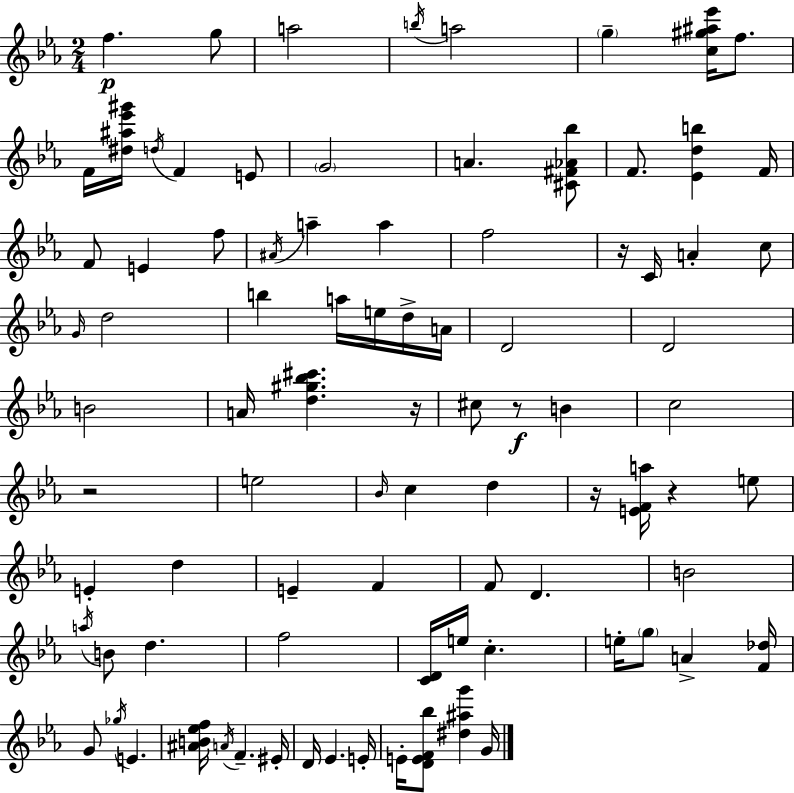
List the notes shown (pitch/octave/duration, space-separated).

F5/q. G5/e A5/h {B5/s} A5/h G5/q [C5,G#5,A#5,Eb6]/s F5/e. F4/s [D#5,A#5,Eb6,G#6]/s {D5/s} F4/q E4/e G4/h A4/q. [C#4,F#4,Ab4,Bb5]/e F4/e. [Eb4,D5,B5]/q F4/s F4/e E4/q F5/e {A#4/s} A5/q A5/q F5/h R/s C4/s A4/q C5/e {G4/s} D5/h B5/q A5/s E5/s D5/s A4/s D4/h D4/h B4/h A4/s [D5,G#5,Bb5,C#6]/q. R/s C#5/e R/e B4/q C5/h R/h E5/h {Bb4/s} C5/q D5/q R/s [E4,F4,A5]/s R/q E5/e E4/q D5/q E4/q F4/q F4/e D4/q. B4/h {A5/s} B4/e D5/q. F5/h [C4,D4]/s E5/s C5/q. E5/s G5/e A4/q [F4,Db5]/s G4/e {Gb5/s} E4/q. [A#4,B4,Eb5,F5]/s {A4/s} F4/q. E#4/s D4/s Eb4/q. E4/s E4/s [D4,E4,F4,Bb5]/e [D#5,A#5,G6]/q G4/s